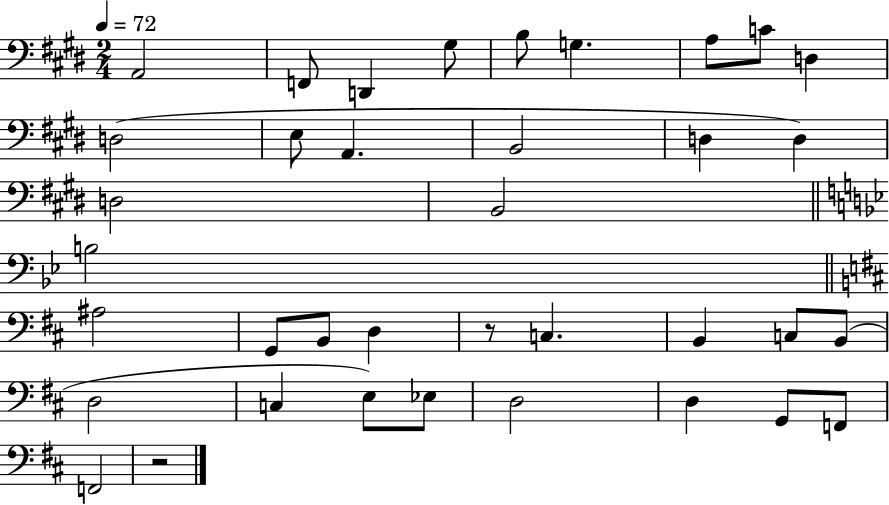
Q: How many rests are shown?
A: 2